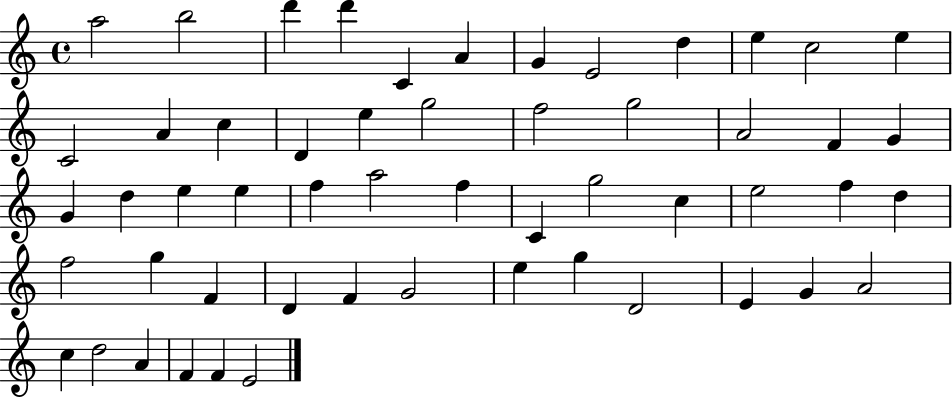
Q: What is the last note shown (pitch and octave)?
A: E4